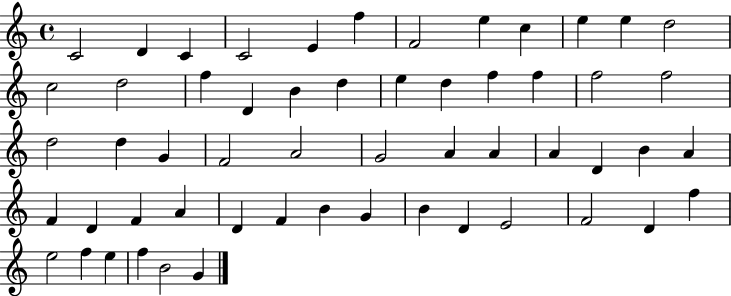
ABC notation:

X:1
T:
M:C
L:1/8
K:C
C4 D2 C2 | C4 E2 f2 | F4 e2 c2 | e2 e2 d4 |
c4 d4 | f2 D2 B2 d2 | e2 d2 f2 f2 | f4 f4 |
d4 d2 G2 | F4 A4 | G4 A2 A2 | A2 D2 B2 A2 |
F2 D2 F2 A2 | D2 F2 B2 G2 | B2 D2 E4 | F4 D2 f2 |
e4 f2 e2 | f2 B4 G2 |]